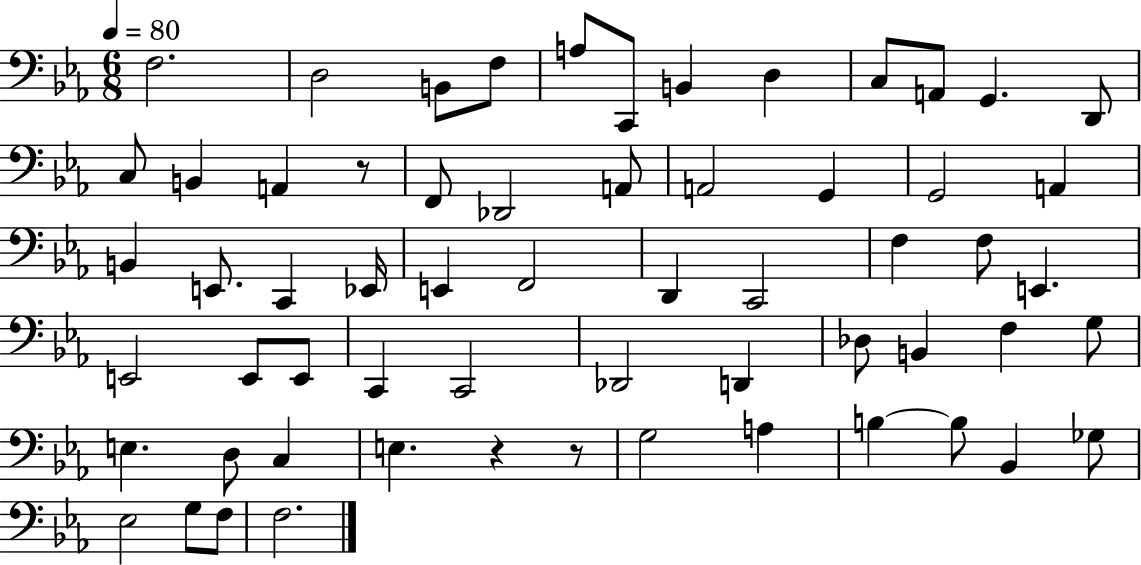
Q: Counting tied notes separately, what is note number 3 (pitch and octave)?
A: B2